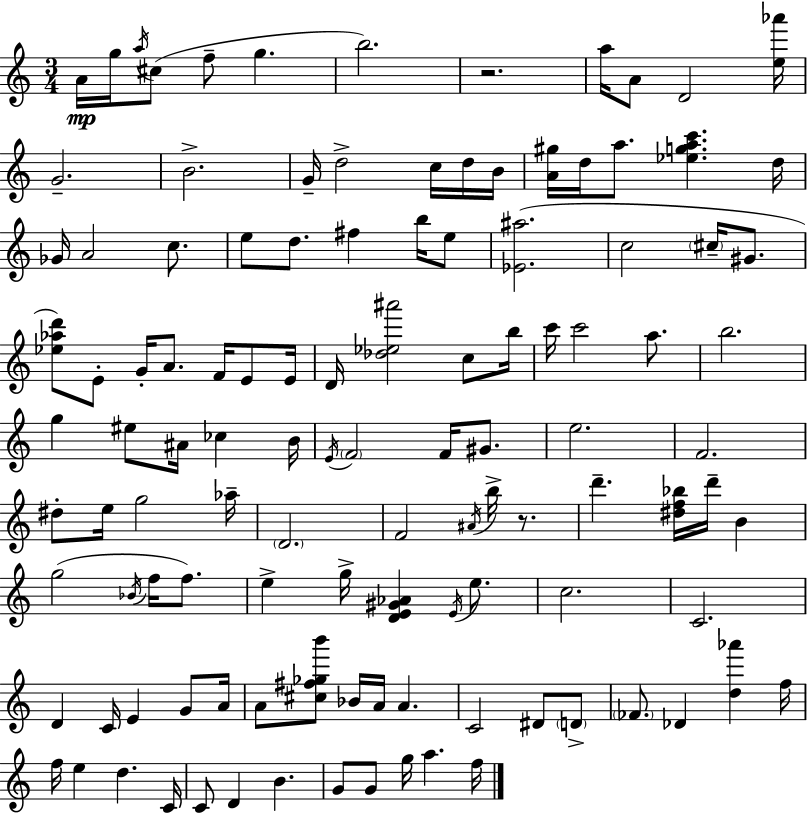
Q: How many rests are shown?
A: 2